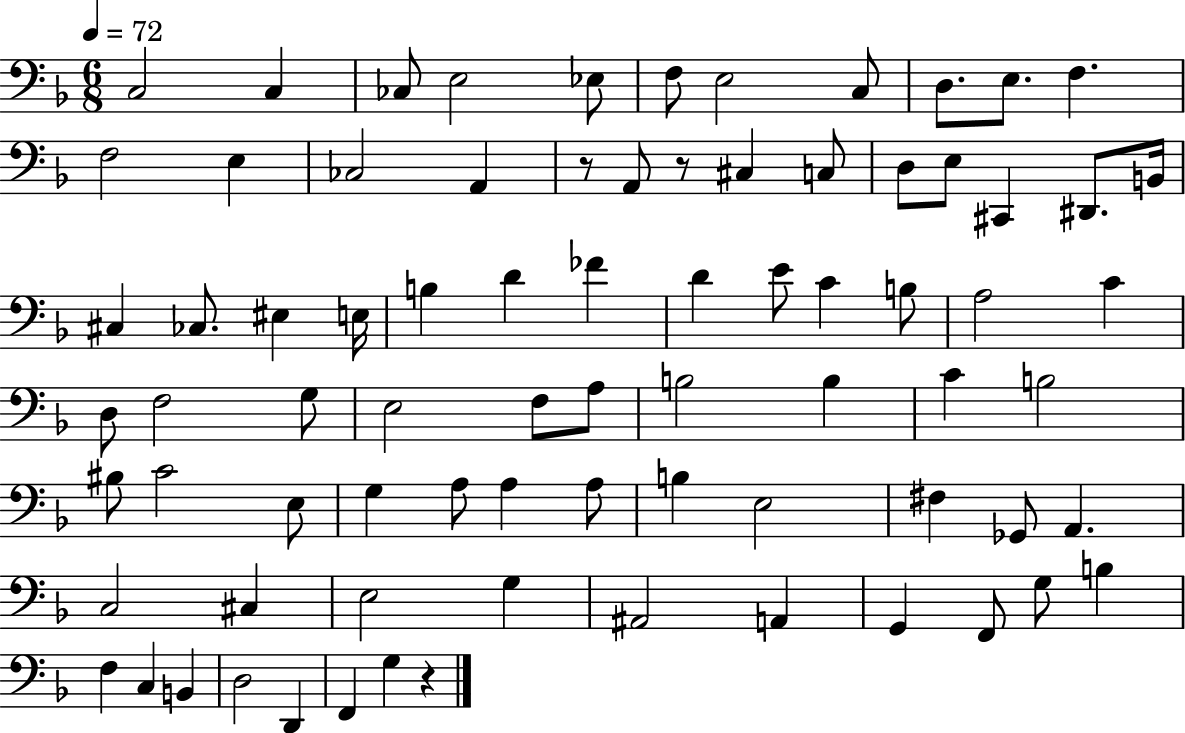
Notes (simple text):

C3/h C3/q Cb3/e E3/h Eb3/e F3/e E3/h C3/e D3/e. E3/e. F3/q. F3/h E3/q Cb3/h A2/q R/e A2/e R/e C#3/q C3/e D3/e E3/e C#2/q D#2/e. B2/s C#3/q Cb3/e. E#3/q E3/s B3/q D4/q Fb4/q D4/q E4/e C4/q B3/e A3/h C4/q D3/e F3/h G3/e E3/h F3/e A3/e B3/h B3/q C4/q B3/h B#3/e C4/h E3/e G3/q A3/e A3/q A3/e B3/q E3/h F#3/q Gb2/e A2/q. C3/h C#3/q E3/h G3/q A#2/h A2/q G2/q F2/e G3/e B3/q F3/q C3/q B2/q D3/h D2/q F2/q G3/q R/q